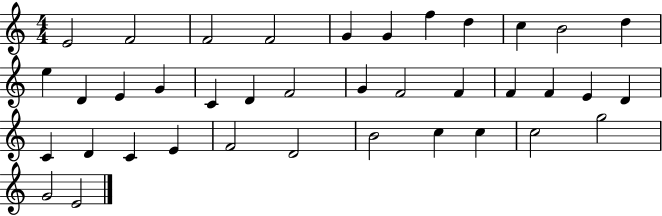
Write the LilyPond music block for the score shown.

{
  \clef treble
  \numericTimeSignature
  \time 4/4
  \key c \major
  e'2 f'2 | f'2 f'2 | g'4 g'4 f''4 d''4 | c''4 b'2 d''4 | \break e''4 d'4 e'4 g'4 | c'4 d'4 f'2 | g'4 f'2 f'4 | f'4 f'4 e'4 d'4 | \break c'4 d'4 c'4 e'4 | f'2 d'2 | b'2 c''4 c''4 | c''2 g''2 | \break g'2 e'2 | \bar "|."
}